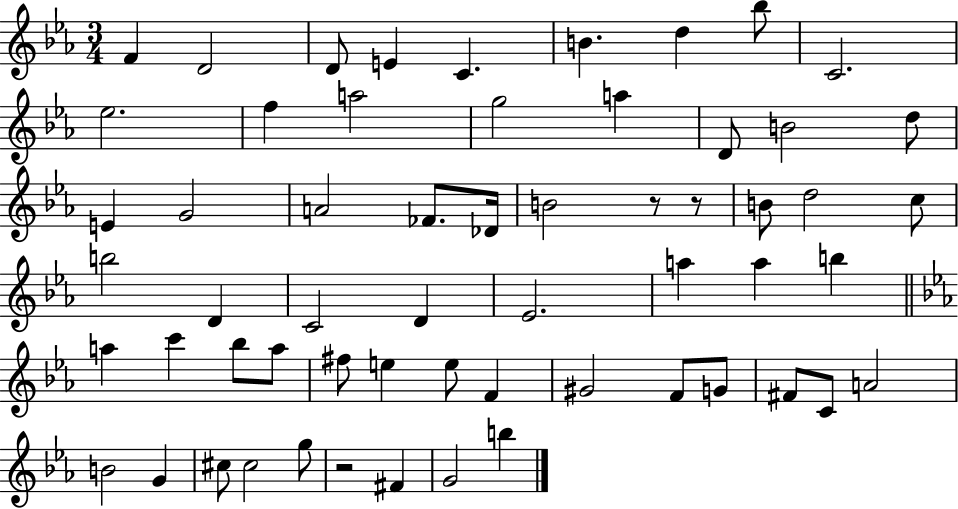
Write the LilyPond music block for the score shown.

{
  \clef treble
  \numericTimeSignature
  \time 3/4
  \key ees \major
  f'4 d'2 | d'8 e'4 c'4. | b'4. d''4 bes''8 | c'2. | \break ees''2. | f''4 a''2 | g''2 a''4 | d'8 b'2 d''8 | \break e'4 g'2 | a'2 fes'8. des'16 | b'2 r8 r8 | b'8 d''2 c''8 | \break b''2 d'4 | c'2 d'4 | ees'2. | a''4 a''4 b''4 | \break \bar "||" \break \key ees \major a''4 c'''4 bes''8 a''8 | fis''8 e''4 e''8 f'4 | gis'2 f'8 g'8 | fis'8 c'8 a'2 | \break b'2 g'4 | cis''8 cis''2 g''8 | r2 fis'4 | g'2 b''4 | \break \bar "|."
}